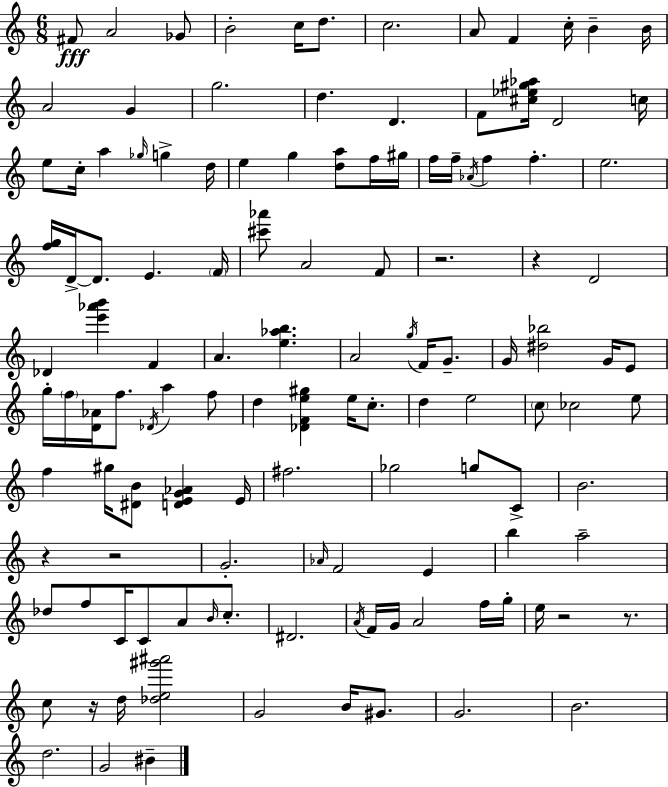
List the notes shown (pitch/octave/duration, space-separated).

F#4/e A4/h Gb4/e B4/h C5/s D5/e. C5/h. A4/e F4/q C5/s B4/q B4/s A4/h G4/q G5/h. D5/q. D4/q. F4/e [C#5,Eb5,G#5,Ab5]/s D4/h C5/s E5/e C5/s A5/q {Gb5/s} G5/q D5/s E5/q G5/q [D5,A5]/e F5/s G#5/s F5/s F5/s {Ab4/s} F5/q F5/q. E5/h. [F5,G5]/s D4/s D4/e. E4/q. F4/s [C#6,Ab6]/e A4/h F4/e R/h. R/q D4/h Db4/q [E6,Ab6,B6]/q F4/q A4/q. [E5,Ab5,B5]/q. A4/h {G5/s} F4/s G4/e. G4/s [D#5,Bb5]/h G4/s E4/e G5/s F5/s [D4,Ab4]/s F5/e. {Db4/s} A5/q F5/e D5/q [Db4,F4,E5,G#5]/q E5/s C5/e. D5/q E5/h C5/e Cb5/h E5/e F5/q G#5/s [D#4,B4]/e [D4,E4,G4,Ab4]/q E4/s F#5/h. Gb5/h G5/e C4/e B4/h. R/q R/h G4/h. {Ab4/s} F4/h E4/q B5/q A5/h Db5/e F5/e C4/s C4/e A4/e {B4/s} C5/e. D#4/h. {A4/s} F4/s G4/s A4/h F5/s G5/s E5/s R/h R/e. C5/e R/s D5/s [Db5,E5,G#6,A#6]/h G4/h B4/s G#4/e. G4/h. B4/h. D5/h. G4/h B#4/q